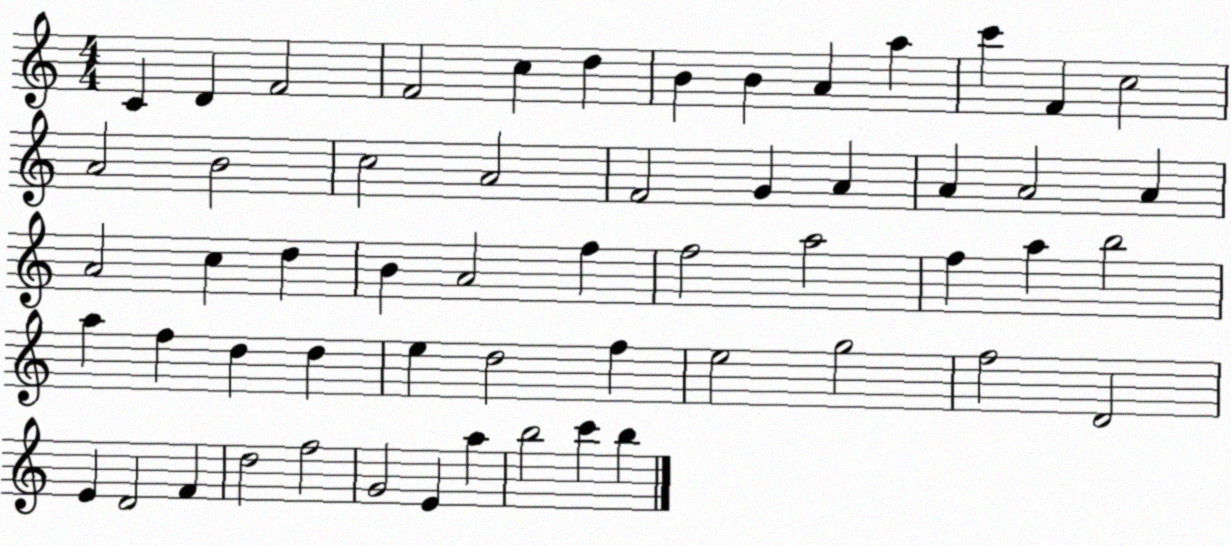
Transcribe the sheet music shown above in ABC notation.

X:1
T:
M:4/4
L:1/8
K:C
C2 D2 F4 | F4 c2 d2 | B2 B2 A2 a2 | c'2 F2 c4 |
A4 B4 | c4 A4 | F4 G2 A2 | A2 A4 A2 |
A4 c2 d2 | B2 A4 f2 | f4 a4 | f2 a2 b4 |
a2 f2 d2 d2 | e2 d4 f2 | e4 g4 | f4 D4 |
E2 D4 F2 | d4 f4 | G4 E2 a2 | b4 c'2 b2 |]